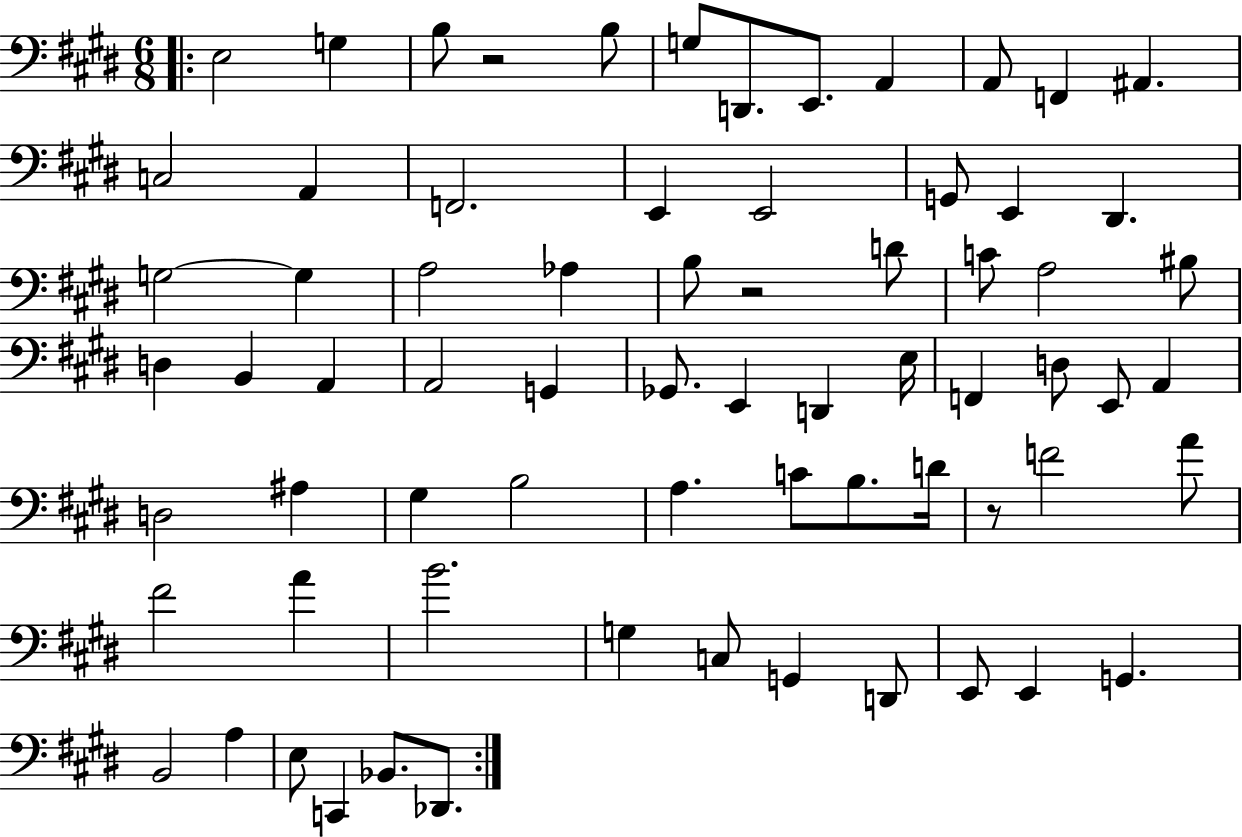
E3/h G3/q B3/e R/h B3/e G3/e D2/e. E2/e. A2/q A2/e F2/q A#2/q. C3/h A2/q F2/h. E2/q E2/h G2/e E2/q D#2/q. G3/h G3/q A3/h Ab3/q B3/e R/h D4/e C4/e A3/h B#3/e D3/q B2/q A2/q A2/h G2/q Gb2/e. E2/q D2/q E3/s F2/q D3/e E2/e A2/q D3/h A#3/q G#3/q B3/h A3/q. C4/e B3/e. D4/s R/e F4/h A4/e F#4/h A4/q B4/h. G3/q C3/e G2/q D2/e E2/e E2/q G2/q. B2/h A3/q E3/e C2/q Bb2/e. Db2/e.